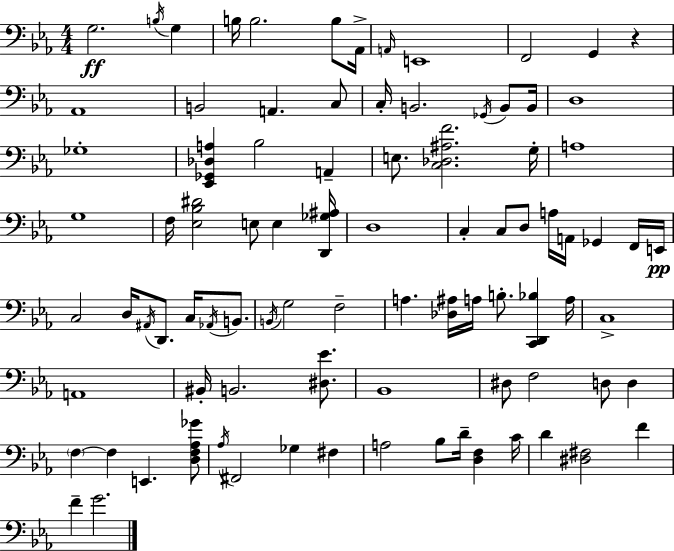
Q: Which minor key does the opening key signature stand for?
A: C minor